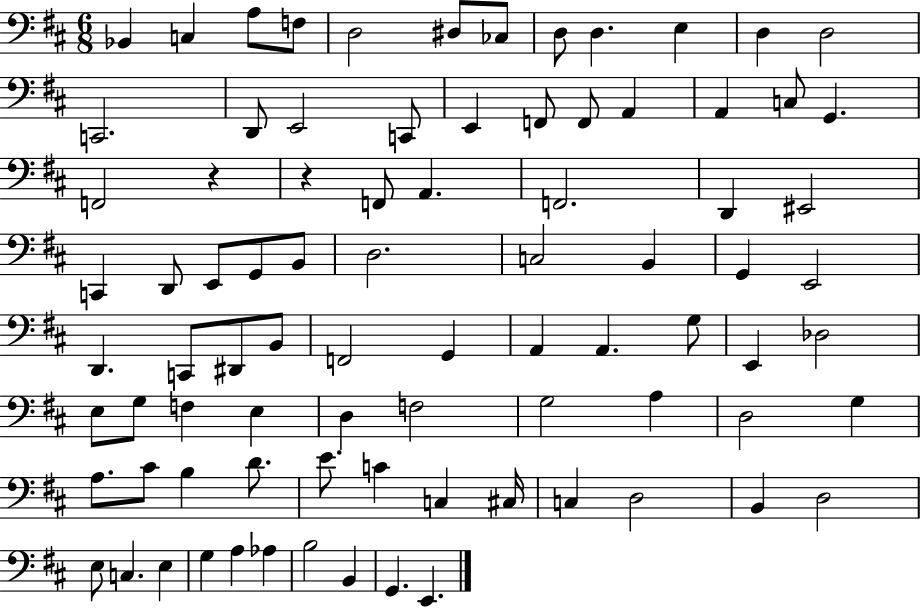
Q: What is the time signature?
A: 6/8